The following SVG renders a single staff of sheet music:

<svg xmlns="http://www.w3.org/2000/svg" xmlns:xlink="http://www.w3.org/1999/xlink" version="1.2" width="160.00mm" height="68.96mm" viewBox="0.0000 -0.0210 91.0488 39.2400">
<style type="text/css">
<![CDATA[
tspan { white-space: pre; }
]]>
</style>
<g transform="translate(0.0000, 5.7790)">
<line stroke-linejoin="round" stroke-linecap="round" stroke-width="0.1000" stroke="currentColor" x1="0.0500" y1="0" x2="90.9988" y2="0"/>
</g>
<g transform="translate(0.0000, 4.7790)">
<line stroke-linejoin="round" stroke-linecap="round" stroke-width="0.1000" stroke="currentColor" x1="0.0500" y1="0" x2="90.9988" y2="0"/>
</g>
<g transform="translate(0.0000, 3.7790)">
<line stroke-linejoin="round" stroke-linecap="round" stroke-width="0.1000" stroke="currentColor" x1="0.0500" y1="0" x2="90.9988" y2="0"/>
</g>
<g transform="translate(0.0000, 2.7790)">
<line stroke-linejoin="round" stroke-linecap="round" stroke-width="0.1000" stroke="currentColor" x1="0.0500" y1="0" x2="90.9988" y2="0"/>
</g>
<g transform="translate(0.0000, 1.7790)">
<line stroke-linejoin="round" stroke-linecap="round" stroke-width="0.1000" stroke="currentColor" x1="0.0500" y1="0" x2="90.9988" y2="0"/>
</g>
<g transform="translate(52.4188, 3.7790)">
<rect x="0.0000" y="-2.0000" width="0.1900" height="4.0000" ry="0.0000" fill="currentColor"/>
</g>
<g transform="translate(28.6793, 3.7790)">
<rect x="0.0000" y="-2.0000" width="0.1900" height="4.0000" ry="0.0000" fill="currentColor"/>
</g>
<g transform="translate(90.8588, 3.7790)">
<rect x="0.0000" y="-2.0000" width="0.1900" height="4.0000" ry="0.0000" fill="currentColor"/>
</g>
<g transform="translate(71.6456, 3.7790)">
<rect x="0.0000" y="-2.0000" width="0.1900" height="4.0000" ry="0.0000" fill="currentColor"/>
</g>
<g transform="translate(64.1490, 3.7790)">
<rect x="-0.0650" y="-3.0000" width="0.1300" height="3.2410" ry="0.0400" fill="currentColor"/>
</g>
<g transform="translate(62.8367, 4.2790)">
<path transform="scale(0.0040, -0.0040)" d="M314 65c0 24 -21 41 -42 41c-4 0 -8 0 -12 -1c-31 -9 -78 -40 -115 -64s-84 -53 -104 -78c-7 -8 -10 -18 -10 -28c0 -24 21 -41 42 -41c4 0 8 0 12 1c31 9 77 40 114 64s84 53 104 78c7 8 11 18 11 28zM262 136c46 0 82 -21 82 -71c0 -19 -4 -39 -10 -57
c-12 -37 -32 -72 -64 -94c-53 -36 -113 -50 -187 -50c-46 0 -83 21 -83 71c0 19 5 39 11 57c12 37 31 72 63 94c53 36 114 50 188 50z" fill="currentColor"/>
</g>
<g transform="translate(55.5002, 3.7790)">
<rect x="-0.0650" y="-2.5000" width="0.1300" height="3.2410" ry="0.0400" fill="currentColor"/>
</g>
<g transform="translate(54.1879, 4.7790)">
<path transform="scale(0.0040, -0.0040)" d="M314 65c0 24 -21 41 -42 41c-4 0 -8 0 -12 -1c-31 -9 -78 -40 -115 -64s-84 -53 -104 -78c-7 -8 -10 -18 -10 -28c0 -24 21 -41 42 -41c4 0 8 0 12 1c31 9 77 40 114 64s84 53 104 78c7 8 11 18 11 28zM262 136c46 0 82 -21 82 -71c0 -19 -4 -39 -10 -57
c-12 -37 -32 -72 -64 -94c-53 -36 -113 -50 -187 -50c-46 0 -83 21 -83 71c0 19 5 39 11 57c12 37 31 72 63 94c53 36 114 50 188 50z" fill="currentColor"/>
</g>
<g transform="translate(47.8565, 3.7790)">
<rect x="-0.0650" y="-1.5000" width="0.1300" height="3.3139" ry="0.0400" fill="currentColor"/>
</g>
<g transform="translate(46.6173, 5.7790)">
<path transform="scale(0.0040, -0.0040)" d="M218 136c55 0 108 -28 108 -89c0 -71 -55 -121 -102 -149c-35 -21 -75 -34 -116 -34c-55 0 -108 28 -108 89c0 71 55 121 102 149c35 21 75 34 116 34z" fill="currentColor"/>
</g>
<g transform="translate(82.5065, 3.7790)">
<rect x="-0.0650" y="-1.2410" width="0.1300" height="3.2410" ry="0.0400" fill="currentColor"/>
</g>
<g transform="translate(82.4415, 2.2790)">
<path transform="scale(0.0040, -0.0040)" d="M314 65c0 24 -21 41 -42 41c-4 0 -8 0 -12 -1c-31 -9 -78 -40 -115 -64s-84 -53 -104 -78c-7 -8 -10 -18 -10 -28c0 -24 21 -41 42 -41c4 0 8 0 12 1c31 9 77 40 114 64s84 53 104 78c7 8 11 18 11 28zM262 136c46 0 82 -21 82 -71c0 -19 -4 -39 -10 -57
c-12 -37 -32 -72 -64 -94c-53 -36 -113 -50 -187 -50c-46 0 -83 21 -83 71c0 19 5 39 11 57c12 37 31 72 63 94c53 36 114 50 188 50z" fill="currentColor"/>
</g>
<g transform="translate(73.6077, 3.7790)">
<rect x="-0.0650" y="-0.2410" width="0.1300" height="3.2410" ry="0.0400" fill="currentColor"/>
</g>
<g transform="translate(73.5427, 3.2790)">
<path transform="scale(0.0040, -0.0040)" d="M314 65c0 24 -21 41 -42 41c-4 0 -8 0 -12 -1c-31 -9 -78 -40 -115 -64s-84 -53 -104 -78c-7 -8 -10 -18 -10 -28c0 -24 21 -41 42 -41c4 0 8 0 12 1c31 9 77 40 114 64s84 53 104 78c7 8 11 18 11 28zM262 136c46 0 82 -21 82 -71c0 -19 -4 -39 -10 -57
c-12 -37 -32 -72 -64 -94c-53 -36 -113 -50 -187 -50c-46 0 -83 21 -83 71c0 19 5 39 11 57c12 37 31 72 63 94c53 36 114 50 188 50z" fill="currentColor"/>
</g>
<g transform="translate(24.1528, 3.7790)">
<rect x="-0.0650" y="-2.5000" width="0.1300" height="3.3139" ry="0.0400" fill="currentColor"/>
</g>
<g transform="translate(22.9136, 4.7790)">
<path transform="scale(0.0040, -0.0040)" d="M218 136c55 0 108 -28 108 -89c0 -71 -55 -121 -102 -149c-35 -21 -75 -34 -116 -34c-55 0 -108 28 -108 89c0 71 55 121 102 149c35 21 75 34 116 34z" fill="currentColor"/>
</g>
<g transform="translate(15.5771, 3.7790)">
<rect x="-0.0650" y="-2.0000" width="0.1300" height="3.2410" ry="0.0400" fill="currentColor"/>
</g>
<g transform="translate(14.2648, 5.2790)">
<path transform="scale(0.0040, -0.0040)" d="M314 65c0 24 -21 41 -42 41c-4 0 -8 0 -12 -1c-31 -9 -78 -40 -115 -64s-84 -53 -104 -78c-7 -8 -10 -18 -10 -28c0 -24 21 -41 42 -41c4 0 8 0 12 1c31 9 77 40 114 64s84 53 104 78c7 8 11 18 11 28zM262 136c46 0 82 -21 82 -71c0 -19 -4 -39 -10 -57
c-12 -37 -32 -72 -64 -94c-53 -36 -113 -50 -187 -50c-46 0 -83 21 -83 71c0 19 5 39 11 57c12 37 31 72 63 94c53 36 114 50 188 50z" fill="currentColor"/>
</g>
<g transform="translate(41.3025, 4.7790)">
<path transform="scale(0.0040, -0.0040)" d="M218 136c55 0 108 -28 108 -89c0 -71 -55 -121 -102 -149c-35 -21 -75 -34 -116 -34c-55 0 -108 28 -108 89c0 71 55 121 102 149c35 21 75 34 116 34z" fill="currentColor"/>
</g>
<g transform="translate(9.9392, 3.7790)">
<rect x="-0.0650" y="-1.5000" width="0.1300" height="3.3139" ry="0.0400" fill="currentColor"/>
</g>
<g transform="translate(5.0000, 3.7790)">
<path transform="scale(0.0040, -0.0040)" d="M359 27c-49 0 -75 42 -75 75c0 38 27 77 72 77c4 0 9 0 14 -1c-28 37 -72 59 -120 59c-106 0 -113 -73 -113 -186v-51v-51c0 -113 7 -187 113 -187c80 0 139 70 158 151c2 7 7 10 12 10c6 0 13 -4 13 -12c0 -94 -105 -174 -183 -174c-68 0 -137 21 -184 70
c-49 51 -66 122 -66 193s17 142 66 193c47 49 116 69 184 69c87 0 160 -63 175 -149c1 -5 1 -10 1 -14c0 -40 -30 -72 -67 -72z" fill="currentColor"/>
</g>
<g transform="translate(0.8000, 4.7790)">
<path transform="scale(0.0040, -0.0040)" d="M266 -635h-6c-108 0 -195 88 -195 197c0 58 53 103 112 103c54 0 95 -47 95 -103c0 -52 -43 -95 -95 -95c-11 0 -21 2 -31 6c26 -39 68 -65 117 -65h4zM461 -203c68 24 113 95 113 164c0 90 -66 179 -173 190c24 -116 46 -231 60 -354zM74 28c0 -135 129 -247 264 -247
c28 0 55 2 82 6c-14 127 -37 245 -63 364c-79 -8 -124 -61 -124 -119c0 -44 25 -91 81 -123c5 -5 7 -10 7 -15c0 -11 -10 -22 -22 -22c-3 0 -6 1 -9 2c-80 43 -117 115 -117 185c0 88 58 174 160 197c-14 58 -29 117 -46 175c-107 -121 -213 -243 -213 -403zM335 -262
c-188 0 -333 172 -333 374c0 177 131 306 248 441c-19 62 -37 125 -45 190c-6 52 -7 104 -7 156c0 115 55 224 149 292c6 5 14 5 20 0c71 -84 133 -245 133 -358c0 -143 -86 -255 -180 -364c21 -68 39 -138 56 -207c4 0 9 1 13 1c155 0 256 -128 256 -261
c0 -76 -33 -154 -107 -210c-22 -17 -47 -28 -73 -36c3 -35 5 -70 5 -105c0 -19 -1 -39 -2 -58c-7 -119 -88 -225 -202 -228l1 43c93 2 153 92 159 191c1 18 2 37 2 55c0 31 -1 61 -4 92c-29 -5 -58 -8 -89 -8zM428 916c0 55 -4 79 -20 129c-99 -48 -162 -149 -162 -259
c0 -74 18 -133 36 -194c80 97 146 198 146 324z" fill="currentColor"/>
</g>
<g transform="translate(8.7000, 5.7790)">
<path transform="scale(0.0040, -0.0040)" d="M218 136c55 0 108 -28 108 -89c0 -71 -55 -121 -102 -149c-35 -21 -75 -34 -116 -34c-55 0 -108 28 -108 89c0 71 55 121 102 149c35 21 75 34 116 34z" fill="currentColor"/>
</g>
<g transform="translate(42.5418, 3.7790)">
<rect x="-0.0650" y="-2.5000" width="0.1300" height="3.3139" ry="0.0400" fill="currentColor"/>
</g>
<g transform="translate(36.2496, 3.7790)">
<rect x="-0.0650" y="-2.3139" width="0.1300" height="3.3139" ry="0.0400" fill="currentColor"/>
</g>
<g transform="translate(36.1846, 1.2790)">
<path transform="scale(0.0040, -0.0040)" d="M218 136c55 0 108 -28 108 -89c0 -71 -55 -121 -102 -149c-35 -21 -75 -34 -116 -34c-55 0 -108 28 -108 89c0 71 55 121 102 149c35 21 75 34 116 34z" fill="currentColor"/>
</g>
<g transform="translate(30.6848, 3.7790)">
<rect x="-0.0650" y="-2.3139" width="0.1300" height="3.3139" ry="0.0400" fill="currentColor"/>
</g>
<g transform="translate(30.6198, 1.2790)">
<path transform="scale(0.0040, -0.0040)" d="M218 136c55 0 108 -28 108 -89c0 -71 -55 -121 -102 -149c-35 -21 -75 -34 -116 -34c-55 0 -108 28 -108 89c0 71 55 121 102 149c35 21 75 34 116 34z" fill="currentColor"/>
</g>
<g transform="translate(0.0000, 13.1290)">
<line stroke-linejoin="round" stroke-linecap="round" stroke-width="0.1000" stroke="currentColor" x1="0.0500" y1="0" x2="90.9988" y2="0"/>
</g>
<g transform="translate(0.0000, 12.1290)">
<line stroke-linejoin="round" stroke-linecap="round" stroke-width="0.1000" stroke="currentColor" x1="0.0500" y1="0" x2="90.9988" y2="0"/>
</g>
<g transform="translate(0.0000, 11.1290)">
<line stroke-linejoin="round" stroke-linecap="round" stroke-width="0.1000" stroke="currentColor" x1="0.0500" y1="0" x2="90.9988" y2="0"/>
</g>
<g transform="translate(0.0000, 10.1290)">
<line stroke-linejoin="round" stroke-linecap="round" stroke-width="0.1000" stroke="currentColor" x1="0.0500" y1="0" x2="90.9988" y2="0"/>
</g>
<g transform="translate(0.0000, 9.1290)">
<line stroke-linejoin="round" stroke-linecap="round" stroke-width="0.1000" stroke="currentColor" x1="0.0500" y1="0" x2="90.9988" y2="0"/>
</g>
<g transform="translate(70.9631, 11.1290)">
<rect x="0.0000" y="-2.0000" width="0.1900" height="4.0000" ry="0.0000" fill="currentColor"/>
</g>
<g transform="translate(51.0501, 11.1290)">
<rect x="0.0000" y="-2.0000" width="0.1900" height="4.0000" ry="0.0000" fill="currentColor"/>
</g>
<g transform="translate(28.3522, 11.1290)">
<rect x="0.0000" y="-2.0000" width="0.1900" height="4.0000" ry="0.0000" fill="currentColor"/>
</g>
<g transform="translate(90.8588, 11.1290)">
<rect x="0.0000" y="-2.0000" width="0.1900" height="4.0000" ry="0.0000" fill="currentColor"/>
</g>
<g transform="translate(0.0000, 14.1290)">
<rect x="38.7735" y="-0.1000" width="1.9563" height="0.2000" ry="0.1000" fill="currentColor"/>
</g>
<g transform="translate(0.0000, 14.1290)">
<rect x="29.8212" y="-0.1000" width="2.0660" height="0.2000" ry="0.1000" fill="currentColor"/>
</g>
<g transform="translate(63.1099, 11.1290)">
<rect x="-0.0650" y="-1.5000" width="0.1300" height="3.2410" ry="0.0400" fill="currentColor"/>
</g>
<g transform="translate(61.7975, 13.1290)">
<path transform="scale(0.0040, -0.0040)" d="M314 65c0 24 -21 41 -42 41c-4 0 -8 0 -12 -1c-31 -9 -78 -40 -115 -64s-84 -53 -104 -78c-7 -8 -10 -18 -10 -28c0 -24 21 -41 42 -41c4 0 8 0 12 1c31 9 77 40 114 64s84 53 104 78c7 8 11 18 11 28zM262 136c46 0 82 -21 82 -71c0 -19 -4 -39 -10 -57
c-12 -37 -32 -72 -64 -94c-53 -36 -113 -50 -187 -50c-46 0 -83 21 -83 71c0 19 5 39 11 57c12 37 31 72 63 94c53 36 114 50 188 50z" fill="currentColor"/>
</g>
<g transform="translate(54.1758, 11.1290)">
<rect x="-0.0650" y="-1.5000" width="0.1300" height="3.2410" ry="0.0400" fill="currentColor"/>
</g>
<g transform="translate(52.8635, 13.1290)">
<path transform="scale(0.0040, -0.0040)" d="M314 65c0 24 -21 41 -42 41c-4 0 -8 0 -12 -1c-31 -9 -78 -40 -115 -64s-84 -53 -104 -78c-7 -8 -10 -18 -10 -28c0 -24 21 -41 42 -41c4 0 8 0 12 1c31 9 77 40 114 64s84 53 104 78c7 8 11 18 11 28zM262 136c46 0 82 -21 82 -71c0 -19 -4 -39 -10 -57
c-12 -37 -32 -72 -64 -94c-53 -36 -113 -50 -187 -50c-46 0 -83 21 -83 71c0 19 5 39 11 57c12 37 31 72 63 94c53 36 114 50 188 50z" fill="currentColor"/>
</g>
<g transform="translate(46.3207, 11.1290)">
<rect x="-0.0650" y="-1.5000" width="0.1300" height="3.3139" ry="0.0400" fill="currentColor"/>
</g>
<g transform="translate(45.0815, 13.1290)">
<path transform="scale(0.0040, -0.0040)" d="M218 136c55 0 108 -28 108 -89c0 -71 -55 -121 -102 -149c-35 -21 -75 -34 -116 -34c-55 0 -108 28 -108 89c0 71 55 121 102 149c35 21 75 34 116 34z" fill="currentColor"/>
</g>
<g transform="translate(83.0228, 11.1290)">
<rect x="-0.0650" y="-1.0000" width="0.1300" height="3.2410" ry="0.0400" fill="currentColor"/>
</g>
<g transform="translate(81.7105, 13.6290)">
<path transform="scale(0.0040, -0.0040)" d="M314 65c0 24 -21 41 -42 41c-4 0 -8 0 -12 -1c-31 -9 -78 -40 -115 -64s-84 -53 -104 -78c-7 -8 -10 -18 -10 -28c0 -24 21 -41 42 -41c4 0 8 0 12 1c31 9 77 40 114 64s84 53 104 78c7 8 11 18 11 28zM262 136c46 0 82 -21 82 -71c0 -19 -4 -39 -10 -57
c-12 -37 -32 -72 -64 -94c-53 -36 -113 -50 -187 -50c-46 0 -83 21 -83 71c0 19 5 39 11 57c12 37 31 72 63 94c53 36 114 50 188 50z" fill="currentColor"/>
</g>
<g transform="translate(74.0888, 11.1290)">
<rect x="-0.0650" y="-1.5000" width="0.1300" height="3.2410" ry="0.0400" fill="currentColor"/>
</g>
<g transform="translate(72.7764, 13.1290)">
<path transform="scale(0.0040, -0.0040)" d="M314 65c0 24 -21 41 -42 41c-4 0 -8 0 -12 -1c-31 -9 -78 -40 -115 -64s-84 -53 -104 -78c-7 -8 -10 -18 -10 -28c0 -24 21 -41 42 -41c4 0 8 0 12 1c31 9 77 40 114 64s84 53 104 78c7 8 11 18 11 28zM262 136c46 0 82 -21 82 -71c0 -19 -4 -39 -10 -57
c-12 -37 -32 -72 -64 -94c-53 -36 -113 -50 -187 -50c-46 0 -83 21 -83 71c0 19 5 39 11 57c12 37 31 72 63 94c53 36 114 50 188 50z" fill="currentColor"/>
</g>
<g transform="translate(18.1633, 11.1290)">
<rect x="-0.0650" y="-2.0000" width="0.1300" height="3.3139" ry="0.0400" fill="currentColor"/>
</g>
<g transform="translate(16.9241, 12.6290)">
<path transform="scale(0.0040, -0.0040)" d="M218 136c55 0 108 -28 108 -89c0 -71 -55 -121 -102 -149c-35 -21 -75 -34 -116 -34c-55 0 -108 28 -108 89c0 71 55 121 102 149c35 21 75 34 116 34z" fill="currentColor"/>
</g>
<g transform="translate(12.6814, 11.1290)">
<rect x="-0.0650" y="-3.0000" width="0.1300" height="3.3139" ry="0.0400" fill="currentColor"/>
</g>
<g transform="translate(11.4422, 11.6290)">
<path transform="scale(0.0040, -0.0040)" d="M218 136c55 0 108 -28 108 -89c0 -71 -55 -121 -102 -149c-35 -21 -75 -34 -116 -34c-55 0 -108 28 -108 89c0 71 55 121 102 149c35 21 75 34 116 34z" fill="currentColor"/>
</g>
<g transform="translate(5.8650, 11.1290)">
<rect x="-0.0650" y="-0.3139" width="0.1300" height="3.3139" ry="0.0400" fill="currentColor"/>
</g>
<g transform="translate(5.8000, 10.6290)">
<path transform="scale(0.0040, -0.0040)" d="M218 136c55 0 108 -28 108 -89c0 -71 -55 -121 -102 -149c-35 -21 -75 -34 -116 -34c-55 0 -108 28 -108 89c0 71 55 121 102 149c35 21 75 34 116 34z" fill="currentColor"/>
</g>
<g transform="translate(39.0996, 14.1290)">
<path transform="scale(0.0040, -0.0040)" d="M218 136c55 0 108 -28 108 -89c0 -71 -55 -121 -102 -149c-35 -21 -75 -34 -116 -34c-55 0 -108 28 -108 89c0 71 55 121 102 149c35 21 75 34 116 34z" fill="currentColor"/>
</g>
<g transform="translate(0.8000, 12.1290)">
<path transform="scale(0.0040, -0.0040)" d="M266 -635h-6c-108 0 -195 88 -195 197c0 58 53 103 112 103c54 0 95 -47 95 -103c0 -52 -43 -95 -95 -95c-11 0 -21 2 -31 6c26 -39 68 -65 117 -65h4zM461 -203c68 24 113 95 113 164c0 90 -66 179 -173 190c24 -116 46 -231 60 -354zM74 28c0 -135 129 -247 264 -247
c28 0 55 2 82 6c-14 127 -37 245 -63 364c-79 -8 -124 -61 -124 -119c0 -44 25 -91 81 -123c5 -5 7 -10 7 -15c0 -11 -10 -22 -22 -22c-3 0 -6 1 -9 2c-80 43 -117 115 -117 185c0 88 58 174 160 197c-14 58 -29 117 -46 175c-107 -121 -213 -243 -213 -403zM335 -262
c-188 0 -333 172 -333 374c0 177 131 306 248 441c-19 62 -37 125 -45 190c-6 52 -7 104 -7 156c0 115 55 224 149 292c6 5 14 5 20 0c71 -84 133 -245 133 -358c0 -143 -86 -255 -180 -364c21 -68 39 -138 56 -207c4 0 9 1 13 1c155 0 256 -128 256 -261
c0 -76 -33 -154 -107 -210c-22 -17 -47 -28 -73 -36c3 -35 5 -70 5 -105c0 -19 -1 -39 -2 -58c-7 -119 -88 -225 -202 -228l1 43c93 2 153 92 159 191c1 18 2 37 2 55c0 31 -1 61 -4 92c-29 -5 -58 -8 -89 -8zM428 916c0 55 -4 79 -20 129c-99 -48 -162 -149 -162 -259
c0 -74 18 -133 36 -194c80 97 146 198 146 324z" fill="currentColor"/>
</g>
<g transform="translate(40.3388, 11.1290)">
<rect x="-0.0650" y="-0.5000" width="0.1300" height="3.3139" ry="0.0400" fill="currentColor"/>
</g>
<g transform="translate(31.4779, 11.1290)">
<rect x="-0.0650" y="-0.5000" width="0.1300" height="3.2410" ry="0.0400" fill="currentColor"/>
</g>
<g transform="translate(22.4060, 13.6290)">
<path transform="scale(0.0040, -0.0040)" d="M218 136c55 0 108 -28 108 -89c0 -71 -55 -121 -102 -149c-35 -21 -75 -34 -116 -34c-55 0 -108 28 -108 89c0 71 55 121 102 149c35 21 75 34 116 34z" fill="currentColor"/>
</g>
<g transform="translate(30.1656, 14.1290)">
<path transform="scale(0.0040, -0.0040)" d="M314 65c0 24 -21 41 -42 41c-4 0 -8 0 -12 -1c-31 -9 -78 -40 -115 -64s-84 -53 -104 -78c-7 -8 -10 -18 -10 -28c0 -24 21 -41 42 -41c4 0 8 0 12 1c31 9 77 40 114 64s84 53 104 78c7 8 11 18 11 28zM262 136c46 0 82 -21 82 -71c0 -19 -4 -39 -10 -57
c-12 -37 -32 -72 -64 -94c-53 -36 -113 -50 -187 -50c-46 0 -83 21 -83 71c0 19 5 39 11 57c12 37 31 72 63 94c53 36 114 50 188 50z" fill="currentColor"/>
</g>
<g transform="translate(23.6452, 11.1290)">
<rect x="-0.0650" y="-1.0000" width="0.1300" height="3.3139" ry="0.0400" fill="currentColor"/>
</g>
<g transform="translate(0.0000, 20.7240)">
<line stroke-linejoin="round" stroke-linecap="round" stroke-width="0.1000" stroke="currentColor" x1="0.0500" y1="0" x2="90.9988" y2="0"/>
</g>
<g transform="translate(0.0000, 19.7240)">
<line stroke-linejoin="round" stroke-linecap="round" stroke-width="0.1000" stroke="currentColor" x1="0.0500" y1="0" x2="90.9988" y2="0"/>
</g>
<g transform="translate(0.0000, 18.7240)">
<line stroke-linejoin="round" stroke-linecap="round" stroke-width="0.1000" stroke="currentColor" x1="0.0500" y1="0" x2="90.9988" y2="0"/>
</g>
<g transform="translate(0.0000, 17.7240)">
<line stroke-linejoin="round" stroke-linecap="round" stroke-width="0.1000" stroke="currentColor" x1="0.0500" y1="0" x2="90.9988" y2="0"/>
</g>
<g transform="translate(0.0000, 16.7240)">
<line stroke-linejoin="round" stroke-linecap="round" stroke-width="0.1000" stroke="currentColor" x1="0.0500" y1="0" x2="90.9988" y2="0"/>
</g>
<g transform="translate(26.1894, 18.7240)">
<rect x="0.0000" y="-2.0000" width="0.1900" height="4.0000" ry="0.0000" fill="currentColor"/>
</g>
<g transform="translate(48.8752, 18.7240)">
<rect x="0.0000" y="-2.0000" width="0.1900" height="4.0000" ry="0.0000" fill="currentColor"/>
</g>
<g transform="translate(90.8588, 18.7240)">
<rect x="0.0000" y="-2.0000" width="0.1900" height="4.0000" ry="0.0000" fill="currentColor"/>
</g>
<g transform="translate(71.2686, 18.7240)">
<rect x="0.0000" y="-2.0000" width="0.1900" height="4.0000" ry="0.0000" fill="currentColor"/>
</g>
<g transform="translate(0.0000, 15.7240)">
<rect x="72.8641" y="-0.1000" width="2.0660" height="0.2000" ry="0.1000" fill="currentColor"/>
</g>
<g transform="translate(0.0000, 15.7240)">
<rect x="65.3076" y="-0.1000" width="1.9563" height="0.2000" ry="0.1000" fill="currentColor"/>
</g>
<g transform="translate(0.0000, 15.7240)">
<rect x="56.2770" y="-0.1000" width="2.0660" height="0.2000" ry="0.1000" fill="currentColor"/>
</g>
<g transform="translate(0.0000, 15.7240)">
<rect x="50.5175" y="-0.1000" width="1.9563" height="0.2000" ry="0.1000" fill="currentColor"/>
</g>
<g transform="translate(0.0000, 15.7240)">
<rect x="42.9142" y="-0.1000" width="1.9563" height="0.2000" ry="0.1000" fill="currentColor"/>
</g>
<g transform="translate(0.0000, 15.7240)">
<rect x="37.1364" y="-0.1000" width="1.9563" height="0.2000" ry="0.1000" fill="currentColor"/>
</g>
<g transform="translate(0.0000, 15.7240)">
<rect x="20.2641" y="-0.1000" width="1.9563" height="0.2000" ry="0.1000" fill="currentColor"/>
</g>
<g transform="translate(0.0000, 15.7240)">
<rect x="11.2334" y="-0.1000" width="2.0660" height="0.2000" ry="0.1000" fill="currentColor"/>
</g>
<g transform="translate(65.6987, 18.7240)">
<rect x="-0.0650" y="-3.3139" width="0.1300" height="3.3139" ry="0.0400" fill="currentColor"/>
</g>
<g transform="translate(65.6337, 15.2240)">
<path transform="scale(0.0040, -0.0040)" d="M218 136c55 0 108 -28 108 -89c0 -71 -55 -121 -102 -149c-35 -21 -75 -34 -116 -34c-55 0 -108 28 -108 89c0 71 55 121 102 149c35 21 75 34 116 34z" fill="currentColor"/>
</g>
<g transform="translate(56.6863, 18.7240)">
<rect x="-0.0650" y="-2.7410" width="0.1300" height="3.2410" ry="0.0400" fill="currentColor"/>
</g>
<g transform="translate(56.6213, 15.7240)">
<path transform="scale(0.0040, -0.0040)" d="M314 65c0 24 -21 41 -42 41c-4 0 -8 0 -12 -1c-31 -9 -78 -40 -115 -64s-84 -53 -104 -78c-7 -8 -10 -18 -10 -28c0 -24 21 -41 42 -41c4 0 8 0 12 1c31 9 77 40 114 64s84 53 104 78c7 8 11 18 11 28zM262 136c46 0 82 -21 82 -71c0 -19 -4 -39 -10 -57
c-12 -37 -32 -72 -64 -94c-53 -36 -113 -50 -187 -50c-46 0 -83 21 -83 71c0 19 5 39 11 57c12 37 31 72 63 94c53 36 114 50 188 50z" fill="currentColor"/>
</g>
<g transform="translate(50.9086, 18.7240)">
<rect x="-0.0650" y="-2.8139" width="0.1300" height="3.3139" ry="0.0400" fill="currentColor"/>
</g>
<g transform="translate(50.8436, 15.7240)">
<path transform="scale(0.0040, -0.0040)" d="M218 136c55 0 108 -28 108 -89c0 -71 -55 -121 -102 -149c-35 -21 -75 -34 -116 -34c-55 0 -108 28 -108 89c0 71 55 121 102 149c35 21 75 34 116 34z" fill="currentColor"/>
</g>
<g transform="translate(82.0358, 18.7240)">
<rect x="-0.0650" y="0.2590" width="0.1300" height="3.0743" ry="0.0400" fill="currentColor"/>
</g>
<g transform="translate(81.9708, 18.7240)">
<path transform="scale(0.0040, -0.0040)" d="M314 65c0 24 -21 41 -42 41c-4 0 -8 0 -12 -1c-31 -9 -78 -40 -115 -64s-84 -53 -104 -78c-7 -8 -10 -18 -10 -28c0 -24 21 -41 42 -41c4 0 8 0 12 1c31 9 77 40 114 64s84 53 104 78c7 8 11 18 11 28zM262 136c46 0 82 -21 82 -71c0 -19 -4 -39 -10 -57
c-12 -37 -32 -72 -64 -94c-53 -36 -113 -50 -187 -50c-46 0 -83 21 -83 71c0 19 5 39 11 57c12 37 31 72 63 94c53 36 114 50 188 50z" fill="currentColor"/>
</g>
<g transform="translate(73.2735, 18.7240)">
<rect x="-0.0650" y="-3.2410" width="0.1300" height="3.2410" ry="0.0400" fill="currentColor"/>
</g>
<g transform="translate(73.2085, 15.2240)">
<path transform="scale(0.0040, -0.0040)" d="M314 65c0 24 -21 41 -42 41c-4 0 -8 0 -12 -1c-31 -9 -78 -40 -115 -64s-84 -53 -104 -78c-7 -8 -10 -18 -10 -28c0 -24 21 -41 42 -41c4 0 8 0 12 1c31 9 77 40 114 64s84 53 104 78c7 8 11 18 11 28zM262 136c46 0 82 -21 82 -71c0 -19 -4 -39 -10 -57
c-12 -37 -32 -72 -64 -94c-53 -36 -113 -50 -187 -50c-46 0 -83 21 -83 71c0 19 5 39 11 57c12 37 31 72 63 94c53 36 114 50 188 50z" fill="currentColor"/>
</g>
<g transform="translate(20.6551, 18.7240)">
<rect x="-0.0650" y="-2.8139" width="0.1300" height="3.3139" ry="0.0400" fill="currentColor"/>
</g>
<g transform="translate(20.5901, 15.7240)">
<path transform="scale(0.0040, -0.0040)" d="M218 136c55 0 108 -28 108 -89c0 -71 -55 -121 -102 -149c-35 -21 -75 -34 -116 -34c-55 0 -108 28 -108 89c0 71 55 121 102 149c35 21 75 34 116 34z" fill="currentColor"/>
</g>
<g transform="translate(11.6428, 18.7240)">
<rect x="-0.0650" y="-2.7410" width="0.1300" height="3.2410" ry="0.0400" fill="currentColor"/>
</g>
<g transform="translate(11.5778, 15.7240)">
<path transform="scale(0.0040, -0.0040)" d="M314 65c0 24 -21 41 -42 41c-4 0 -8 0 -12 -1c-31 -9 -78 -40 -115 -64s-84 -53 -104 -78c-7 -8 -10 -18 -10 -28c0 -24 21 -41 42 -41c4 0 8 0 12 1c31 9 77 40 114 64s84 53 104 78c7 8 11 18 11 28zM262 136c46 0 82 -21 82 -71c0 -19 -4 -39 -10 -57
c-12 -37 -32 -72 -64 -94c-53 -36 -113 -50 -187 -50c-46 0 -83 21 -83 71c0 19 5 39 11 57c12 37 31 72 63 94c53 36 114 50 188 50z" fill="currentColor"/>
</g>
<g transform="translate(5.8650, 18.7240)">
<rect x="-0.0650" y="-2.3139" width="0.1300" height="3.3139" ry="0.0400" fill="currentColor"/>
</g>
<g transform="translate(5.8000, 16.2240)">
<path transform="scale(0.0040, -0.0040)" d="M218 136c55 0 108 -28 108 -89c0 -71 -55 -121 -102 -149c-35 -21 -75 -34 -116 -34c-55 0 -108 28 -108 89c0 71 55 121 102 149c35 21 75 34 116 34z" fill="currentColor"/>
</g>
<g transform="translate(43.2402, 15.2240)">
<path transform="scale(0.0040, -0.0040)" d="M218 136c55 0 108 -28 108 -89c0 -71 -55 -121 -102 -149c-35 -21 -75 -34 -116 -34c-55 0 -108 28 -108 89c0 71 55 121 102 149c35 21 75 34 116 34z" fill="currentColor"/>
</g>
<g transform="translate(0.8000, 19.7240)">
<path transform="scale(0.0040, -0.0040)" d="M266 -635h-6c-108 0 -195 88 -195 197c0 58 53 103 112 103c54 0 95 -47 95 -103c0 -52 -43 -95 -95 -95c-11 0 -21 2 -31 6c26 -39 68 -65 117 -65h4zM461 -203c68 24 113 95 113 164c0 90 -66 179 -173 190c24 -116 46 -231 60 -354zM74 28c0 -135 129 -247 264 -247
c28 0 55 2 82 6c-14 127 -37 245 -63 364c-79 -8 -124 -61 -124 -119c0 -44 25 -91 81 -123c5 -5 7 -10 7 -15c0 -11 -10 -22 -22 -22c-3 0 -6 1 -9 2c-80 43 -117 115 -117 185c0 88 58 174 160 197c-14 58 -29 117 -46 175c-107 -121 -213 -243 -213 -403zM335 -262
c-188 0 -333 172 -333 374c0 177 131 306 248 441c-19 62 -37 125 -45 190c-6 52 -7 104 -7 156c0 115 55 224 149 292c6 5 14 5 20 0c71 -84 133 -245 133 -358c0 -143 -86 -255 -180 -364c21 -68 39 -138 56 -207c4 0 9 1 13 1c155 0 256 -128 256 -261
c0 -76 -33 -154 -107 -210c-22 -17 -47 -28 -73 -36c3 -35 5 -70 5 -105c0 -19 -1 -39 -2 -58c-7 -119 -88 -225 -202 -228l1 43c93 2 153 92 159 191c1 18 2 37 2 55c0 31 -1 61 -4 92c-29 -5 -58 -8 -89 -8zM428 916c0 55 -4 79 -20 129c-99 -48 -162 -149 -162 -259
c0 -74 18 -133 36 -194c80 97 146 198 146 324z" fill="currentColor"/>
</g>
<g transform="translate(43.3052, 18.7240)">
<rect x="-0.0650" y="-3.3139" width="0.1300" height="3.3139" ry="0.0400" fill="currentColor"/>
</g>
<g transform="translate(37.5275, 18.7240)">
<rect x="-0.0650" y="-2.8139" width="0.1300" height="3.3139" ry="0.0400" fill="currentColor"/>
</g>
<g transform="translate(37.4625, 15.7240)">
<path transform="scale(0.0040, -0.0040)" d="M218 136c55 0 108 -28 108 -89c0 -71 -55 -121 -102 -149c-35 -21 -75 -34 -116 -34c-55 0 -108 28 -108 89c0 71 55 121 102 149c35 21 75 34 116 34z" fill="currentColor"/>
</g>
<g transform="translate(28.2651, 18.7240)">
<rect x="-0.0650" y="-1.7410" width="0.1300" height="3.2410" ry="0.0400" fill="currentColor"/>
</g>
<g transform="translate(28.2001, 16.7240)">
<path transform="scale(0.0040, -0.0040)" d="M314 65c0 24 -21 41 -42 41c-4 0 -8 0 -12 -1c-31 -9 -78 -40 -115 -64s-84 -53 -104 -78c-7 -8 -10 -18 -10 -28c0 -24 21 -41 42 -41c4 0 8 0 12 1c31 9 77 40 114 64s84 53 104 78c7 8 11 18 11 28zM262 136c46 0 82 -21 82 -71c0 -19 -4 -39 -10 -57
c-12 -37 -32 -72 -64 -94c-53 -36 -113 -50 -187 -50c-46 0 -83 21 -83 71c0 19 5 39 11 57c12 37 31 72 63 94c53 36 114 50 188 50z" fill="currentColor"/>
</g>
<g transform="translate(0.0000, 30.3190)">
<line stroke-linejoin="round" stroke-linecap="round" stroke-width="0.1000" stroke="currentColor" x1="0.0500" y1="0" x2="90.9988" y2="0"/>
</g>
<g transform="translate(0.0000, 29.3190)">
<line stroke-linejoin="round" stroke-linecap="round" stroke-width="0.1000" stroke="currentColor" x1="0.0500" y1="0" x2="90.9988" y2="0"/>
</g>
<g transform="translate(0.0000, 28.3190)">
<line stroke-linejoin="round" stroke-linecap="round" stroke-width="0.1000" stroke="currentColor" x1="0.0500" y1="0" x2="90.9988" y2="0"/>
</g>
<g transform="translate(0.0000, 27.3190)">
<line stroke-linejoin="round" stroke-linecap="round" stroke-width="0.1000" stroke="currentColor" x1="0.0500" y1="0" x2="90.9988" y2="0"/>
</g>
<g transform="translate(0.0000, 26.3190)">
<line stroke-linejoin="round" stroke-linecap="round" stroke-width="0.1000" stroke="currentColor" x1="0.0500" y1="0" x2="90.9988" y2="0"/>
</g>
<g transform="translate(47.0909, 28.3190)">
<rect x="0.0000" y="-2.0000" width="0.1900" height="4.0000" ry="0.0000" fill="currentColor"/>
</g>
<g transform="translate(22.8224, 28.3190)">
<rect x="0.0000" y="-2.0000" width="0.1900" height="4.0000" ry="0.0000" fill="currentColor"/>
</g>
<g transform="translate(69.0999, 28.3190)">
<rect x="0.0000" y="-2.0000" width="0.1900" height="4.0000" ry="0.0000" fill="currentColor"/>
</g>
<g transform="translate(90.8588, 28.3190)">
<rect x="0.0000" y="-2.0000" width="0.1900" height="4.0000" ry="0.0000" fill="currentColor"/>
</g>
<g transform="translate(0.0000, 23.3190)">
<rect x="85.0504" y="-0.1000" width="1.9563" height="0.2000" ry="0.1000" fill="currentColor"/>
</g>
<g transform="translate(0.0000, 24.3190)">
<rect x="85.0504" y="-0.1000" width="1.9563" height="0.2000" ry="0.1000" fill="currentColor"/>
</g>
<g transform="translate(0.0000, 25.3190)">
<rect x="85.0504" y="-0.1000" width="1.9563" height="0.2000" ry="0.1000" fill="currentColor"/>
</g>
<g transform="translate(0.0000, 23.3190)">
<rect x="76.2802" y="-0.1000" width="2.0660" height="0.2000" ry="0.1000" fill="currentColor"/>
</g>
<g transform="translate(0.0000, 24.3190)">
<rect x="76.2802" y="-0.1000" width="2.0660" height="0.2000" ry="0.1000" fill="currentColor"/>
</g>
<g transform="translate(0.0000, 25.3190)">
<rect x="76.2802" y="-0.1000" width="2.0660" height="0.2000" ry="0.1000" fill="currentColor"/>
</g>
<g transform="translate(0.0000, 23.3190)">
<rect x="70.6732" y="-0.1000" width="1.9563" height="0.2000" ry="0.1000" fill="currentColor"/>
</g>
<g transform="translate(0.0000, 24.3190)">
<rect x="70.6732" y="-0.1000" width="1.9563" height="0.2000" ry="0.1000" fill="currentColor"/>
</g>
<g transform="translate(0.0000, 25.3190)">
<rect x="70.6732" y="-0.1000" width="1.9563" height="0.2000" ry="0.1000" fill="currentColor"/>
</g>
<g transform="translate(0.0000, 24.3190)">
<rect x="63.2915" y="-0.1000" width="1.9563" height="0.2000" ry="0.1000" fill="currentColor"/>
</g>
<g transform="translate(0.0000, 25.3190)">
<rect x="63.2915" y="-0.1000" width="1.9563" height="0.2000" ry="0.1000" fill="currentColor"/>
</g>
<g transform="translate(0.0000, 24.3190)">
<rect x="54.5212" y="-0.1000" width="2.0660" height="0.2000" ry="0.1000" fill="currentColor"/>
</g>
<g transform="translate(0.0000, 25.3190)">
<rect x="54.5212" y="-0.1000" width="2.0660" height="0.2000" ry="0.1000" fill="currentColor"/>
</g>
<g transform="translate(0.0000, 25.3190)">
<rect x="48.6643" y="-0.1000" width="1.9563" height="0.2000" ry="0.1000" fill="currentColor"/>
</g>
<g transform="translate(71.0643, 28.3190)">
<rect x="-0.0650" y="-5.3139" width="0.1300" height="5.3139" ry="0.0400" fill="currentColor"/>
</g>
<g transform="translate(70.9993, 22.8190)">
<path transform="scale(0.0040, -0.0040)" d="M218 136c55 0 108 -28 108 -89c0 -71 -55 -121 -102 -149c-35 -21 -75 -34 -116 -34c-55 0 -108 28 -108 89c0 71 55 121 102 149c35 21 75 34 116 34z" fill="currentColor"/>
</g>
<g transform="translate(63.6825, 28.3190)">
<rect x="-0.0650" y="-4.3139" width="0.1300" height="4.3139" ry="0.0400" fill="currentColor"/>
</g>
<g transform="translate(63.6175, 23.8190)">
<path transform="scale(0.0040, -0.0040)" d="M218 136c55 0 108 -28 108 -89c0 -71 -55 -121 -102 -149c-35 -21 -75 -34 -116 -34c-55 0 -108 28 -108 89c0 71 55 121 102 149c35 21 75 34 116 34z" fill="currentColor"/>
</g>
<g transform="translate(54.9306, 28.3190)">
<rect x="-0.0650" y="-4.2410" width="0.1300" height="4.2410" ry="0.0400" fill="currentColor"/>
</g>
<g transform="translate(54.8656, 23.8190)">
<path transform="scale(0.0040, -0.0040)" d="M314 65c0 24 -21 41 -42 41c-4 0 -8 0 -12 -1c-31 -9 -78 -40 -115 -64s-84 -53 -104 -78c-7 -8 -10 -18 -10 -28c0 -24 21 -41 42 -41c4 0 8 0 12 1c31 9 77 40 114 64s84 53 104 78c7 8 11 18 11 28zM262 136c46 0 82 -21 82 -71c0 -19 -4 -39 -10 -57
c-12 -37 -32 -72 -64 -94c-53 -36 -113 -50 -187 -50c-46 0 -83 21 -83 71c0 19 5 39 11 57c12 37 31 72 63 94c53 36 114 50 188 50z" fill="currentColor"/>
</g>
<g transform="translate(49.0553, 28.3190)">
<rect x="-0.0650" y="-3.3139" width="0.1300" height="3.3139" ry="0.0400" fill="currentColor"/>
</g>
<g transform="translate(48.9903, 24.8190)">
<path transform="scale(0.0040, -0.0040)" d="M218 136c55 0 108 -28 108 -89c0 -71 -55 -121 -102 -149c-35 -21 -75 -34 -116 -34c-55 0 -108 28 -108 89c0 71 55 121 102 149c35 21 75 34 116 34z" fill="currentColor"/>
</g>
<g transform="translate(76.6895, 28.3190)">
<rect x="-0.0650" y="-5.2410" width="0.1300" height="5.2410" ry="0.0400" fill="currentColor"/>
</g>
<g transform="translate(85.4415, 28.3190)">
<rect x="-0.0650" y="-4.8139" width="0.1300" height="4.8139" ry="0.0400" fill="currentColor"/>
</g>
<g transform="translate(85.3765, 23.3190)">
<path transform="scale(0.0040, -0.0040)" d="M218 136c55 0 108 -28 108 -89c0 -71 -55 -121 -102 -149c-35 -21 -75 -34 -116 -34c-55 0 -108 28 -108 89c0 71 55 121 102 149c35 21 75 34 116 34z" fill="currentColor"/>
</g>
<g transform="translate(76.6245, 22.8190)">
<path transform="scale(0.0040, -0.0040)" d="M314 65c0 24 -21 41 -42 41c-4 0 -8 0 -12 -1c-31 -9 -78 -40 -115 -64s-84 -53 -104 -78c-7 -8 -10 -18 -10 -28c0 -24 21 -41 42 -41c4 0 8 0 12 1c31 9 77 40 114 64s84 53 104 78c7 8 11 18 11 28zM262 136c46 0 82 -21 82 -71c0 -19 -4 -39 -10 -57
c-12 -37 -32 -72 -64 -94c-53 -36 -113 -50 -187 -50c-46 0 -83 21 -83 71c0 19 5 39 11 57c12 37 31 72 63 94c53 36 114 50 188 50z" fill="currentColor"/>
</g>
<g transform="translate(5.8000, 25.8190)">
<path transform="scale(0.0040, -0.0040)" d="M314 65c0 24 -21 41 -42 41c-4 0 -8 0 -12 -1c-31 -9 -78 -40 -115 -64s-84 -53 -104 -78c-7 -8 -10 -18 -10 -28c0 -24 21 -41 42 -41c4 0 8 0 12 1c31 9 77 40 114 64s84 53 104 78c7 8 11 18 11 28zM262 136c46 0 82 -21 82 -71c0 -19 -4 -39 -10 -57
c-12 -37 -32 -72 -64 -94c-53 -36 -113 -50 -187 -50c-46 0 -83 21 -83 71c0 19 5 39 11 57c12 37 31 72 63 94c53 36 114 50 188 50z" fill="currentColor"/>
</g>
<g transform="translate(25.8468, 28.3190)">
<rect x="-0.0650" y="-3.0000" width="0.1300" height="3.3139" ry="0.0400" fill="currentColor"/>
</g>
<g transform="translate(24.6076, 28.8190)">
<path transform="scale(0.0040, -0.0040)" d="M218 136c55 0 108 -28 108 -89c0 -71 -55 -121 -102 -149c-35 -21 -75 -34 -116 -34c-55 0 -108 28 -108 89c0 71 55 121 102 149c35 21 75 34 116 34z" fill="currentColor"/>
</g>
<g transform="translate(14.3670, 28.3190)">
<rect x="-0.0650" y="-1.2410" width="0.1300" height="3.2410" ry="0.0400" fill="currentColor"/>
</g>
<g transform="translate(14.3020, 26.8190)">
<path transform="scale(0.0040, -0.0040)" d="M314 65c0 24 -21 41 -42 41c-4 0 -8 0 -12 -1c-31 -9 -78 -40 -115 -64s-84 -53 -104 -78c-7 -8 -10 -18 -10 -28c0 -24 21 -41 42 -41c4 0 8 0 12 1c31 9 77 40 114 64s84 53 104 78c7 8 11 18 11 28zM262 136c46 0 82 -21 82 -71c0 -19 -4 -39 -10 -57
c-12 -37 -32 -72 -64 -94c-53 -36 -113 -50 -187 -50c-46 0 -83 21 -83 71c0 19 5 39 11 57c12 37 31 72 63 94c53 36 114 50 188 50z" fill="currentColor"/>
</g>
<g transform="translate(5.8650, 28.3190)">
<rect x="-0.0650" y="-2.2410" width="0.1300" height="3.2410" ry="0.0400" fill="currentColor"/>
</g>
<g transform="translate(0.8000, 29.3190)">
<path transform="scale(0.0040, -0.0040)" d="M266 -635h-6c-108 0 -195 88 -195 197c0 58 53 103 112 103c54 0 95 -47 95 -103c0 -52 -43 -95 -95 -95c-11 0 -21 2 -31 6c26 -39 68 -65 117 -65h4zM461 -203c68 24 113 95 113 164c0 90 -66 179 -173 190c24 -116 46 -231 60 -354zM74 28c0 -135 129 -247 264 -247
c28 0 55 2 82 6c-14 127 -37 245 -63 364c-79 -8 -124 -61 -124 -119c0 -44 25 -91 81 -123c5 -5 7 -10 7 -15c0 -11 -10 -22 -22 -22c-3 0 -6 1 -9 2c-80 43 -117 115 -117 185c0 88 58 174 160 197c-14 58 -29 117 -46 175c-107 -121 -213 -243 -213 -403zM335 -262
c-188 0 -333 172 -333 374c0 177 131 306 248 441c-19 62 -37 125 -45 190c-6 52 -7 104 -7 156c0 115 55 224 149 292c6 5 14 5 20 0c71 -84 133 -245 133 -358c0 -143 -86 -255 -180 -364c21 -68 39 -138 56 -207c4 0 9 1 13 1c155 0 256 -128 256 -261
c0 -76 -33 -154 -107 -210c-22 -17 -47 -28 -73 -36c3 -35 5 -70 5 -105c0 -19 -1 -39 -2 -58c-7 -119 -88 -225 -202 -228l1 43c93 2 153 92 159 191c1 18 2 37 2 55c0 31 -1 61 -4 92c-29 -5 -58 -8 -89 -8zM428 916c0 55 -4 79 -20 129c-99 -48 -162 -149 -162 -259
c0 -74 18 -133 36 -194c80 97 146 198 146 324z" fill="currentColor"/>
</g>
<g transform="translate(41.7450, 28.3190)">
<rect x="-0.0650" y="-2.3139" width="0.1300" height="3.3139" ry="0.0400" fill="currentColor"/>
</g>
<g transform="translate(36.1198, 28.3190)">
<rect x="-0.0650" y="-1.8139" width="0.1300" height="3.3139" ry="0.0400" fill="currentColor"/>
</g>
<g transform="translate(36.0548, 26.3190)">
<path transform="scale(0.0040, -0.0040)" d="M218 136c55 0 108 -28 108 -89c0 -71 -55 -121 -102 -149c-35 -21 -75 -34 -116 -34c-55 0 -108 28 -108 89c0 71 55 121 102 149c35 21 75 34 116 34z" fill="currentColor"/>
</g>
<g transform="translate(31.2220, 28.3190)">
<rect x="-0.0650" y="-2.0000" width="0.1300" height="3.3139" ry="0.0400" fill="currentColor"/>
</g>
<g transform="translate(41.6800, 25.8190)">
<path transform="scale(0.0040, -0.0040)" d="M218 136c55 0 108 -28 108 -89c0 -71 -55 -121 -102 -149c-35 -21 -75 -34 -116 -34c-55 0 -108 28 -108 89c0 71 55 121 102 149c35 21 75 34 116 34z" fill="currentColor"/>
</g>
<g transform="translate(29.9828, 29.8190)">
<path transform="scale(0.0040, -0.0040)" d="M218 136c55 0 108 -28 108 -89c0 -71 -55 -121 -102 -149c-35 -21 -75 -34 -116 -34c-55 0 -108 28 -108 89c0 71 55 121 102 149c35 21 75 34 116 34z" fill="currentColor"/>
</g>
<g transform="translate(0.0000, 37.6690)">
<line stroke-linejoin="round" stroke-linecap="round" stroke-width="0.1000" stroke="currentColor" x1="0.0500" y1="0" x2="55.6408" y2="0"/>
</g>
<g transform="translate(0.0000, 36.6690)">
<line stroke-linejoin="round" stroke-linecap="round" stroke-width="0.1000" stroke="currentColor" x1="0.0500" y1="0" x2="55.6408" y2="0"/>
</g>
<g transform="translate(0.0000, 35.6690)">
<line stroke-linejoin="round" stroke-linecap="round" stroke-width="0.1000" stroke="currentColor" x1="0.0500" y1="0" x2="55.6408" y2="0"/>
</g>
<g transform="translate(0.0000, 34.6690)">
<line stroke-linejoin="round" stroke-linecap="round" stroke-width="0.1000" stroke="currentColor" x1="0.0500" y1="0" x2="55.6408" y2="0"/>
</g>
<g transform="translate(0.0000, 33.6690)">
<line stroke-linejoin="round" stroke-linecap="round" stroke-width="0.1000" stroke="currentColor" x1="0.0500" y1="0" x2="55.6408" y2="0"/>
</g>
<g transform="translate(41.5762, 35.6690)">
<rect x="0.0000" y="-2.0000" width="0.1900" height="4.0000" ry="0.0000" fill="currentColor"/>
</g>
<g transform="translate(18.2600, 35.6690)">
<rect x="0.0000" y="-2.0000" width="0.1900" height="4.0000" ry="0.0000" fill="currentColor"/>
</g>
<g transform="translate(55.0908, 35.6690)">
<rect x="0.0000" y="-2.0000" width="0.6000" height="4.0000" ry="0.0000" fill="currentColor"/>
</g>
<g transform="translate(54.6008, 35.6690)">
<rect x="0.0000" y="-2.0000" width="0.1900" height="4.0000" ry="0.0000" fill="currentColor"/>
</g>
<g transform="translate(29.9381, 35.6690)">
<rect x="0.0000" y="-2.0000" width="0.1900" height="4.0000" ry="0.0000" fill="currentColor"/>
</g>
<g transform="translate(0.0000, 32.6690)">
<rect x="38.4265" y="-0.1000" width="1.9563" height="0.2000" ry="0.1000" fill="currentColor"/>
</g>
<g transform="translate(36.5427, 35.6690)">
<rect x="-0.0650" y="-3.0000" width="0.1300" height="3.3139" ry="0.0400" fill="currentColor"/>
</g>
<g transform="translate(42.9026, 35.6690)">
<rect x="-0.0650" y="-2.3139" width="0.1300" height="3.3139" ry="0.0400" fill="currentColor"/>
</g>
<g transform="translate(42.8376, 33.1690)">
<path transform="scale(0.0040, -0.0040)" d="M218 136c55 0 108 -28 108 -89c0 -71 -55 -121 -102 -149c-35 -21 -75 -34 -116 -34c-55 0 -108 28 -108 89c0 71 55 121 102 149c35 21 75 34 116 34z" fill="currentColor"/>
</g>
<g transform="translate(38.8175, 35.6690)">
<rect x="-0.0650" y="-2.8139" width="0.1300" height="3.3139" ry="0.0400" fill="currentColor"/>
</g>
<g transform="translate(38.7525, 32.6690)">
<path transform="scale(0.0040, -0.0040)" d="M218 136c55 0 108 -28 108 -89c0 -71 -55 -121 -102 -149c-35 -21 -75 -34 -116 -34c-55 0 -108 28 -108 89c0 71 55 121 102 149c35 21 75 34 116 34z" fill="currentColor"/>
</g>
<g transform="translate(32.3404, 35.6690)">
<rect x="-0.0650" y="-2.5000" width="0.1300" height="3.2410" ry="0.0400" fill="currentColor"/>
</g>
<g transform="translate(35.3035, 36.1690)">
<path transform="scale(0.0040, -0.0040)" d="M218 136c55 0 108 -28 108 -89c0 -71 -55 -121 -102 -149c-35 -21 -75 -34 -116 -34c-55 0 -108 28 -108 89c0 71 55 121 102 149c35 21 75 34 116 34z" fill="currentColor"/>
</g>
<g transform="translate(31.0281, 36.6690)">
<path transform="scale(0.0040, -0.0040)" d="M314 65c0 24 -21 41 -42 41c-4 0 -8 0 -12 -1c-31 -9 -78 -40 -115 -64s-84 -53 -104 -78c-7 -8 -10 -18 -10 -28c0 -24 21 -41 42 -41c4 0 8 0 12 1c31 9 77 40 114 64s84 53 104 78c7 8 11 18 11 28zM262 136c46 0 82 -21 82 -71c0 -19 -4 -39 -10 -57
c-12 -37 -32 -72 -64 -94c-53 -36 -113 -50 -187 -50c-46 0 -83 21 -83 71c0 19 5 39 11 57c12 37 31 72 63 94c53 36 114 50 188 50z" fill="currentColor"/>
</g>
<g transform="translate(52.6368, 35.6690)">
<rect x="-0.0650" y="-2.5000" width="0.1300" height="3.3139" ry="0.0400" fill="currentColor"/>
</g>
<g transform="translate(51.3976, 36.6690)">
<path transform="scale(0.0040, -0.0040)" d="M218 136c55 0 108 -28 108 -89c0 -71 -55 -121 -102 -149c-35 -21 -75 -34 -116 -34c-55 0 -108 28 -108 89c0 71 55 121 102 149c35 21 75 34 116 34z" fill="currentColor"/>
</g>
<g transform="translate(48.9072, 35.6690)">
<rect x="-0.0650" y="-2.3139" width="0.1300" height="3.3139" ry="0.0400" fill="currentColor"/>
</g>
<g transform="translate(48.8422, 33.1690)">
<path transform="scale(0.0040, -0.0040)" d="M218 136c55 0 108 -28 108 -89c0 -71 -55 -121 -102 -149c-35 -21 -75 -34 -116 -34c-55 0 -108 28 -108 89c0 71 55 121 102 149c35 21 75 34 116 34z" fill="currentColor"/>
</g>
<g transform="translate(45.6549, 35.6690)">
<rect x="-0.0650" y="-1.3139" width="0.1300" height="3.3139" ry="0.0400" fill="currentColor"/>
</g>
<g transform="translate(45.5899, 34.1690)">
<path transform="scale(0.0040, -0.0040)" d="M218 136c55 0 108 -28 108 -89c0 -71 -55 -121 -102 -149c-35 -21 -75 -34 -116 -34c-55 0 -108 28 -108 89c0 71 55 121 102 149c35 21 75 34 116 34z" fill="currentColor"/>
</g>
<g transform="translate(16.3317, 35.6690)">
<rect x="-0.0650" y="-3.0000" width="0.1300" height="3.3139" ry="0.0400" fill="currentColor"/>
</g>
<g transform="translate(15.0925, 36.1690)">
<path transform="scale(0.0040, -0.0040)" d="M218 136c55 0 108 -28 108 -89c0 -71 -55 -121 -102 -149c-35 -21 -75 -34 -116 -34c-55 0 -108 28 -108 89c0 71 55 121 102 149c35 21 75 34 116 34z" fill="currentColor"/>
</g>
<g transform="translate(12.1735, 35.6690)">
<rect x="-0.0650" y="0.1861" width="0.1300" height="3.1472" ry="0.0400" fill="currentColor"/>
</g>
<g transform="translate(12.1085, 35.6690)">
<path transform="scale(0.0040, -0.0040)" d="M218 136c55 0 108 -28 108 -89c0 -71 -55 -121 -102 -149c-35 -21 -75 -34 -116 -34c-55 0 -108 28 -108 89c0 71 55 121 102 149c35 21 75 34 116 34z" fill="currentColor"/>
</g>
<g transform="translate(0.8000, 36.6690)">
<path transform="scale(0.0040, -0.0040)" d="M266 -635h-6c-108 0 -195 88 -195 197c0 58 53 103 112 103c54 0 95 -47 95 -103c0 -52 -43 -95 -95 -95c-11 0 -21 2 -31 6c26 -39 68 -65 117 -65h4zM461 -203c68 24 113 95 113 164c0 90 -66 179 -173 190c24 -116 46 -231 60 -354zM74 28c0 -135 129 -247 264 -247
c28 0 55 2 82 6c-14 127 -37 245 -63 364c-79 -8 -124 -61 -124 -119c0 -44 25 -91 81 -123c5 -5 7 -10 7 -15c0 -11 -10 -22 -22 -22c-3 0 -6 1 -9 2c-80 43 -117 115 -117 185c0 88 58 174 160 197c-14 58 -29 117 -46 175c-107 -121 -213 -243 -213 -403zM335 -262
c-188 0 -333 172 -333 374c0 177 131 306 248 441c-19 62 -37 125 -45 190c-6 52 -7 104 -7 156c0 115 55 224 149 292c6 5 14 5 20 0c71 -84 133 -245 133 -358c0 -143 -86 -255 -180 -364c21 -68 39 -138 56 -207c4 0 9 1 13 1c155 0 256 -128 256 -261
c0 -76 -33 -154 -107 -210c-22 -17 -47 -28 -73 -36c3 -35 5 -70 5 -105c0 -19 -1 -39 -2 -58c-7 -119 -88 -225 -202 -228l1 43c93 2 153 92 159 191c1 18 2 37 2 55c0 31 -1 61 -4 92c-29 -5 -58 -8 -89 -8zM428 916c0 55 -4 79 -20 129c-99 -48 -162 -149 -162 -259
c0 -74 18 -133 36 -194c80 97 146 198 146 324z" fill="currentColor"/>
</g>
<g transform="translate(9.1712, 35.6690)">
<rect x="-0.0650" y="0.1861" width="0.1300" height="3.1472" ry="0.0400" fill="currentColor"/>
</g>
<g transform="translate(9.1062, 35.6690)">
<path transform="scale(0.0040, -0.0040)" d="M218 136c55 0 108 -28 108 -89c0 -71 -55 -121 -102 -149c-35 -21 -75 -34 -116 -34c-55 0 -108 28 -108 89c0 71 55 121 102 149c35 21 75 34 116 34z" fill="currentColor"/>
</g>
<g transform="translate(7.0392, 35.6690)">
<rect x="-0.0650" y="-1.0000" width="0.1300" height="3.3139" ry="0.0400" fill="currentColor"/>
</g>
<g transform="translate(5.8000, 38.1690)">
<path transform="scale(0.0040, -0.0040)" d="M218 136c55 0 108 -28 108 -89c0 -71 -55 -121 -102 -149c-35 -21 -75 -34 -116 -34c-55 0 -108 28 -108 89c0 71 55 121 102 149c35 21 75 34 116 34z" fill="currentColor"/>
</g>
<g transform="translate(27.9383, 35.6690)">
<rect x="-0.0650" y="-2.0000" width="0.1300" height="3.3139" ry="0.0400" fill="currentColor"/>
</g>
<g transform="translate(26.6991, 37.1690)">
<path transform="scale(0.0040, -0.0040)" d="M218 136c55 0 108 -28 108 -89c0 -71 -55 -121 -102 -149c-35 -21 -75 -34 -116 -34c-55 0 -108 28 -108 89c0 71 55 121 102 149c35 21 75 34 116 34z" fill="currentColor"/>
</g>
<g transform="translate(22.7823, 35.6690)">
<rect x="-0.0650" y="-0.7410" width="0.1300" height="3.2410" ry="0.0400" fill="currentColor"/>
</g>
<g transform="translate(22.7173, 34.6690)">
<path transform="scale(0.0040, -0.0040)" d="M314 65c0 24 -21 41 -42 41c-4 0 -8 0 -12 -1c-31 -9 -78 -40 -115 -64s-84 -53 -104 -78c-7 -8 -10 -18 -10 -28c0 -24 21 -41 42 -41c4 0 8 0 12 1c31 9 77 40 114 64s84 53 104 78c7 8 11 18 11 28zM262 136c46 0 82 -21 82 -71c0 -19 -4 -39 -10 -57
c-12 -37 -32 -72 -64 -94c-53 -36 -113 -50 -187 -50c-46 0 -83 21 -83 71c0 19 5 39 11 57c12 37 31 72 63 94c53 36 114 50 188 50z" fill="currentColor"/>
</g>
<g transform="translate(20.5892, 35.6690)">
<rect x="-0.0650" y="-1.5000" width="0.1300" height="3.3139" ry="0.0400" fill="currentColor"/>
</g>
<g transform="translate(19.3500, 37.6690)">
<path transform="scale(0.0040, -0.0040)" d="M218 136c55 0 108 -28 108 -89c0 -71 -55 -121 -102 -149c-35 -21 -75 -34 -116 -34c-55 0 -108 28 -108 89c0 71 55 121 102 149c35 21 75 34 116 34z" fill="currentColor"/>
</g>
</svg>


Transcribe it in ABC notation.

X:1
T:
M:C
L:1/8
K:C
E2 F4 G2 | g2 g2 G2 E2 | G4 A4 | c4 e4 |
c2 A2 F2 D2 | C4 C2 E2 | E4 E4 | E4 D4 |
g2 a4 a2 | f4 a2 b2 | a2 a4 b2 | b4 B4 |
g4 e4 | A2 F2 f2 g2 | b2 d'4 d'2 | f'2 f'4 e'2 |
D2 B2 B2 A2 | E2 d4 F2 | G4 A2 a2 | g2 e2 g2 G2 |]